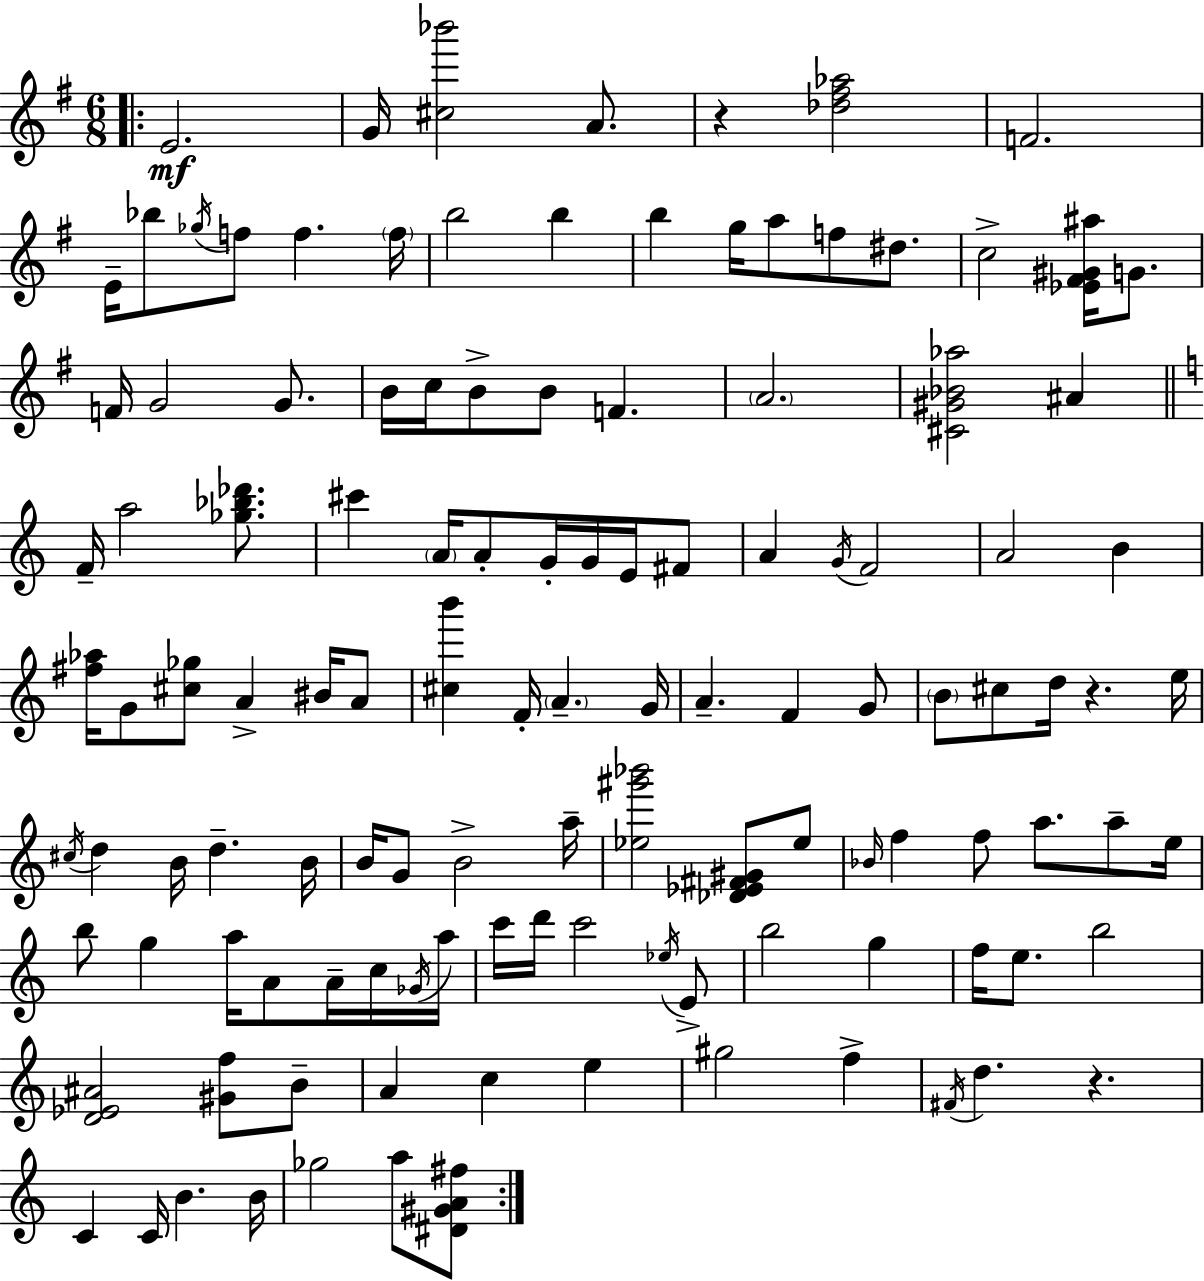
X:1
T:
M:6/8
L:1/8
K:Em
|: !mf!E6 | G/2 [^c_b']4 A3/2 | z2 [_df_a]4 | =F6 |
!tenuto!E/2 _b {/_g/2} =f =f3 =f/2 | b4 b2 | b2 g/2 a =f ^d3/2 | !accent!c4 [_EF^G^a]/2 =G3/2 |
=F/2 G4 G3/2 | B/2 c/2 !accent!B B =F3 | A6 | [^C^G_B_a]4 ^A2 ||
K:C
!tenuto!F/2 a4 [_g_b_d']3/2 | ^c'2 A/2 .A .G/2 G/2 E/2 ^F | A2 {/G/2} F4 | A4 B2 |
[^f_a]/2 G [^c_g] !accent!=A2 ^B/2 =A | [^cb']2 .F/2 !tenuto!A3 G/2 | !tenuto!A3 F2 G | B ^c d/2 z3 e/2 |
{/^c/2} d2 B/2 !tenuto!d3 B/2 | B/2 G !accent!B4 !tenuto!a/2 | [_e^g'_b']4 [_D_E^F^G] _e | {_B/2} f2 f a3/2 !tenuto!a e/2 |
b g2 a/2 A !tenuto!A/2 c/2 {/_G/2} a/2 | c'/2 d'/2 c'4 {/_e/2} !accent!=E | b4 g2 | f/2 e3/2 b4 |
[D_E^A]4 [^Gf] !tenuto!B | A2 c2 e2 | ^g4 !accent!f2 | {/^F/2} d3 z3 |
C2 C/2 B3 B/2 | _g4 a [^D^GA^f] :|